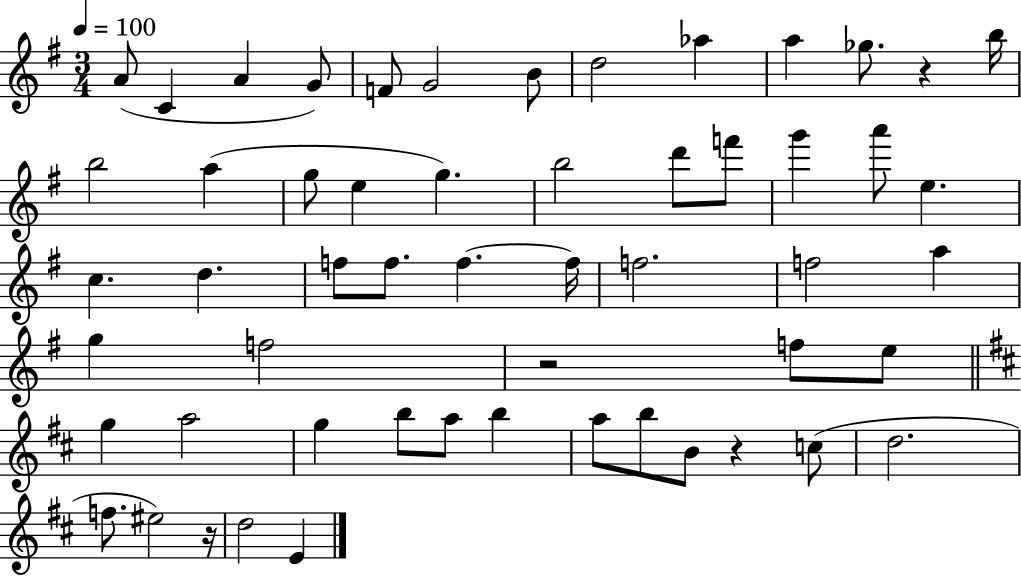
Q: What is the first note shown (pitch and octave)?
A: A4